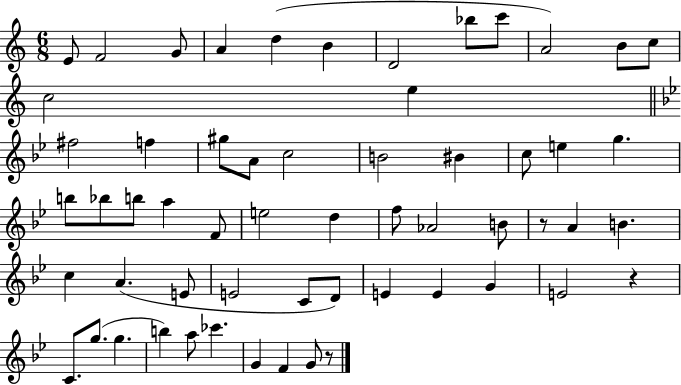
E4/e F4/h G4/e A4/q D5/q B4/q D4/h Bb5/e C6/e A4/h B4/e C5/e C5/h E5/q F#5/h F5/q G#5/e A4/e C5/h B4/h B#4/q C5/e E5/q G5/q. B5/e Bb5/e B5/e A5/q F4/e E5/h D5/q F5/e Ab4/h B4/e R/e A4/q B4/q. C5/q A4/q. E4/e E4/h C4/e D4/e E4/q E4/q G4/q E4/h R/q C4/e. G5/e. G5/q. B5/q A5/e Cb6/q. G4/q F4/q G4/e R/e